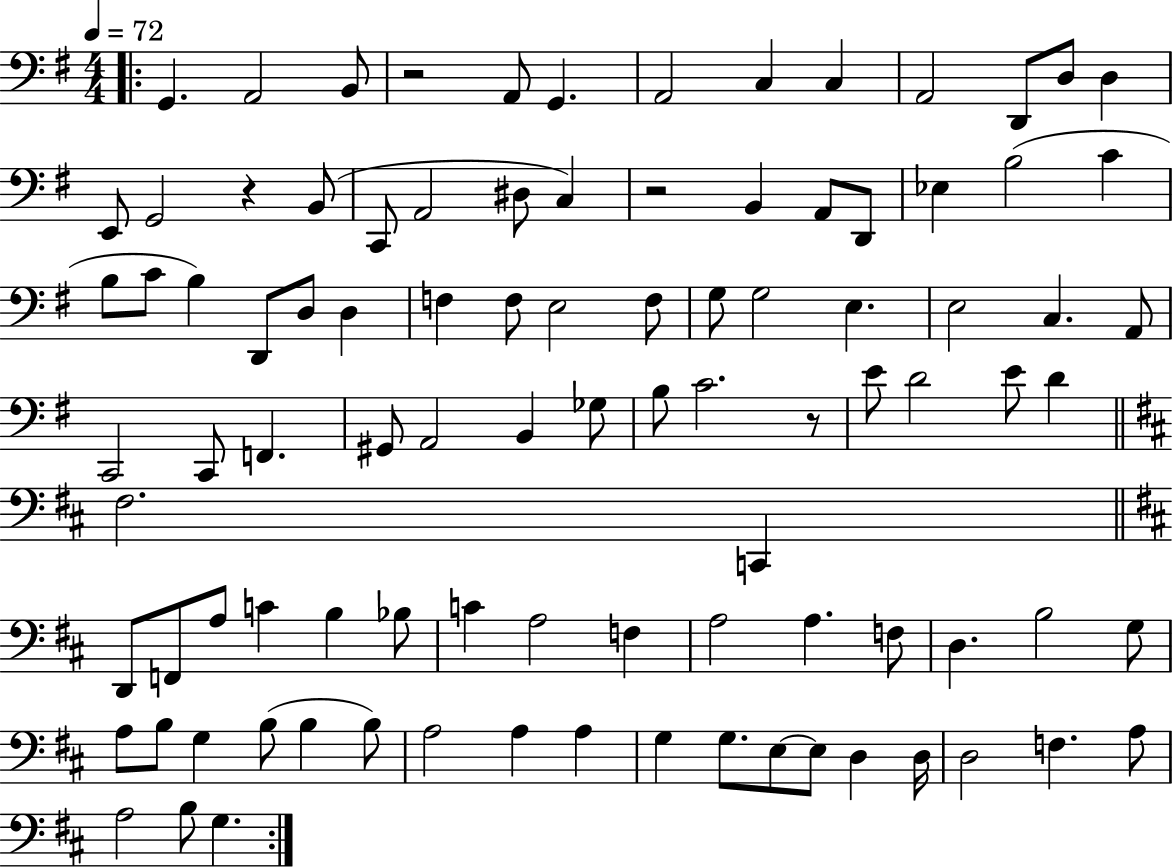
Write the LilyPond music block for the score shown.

{
  \clef bass
  \numericTimeSignature
  \time 4/4
  \key g \major
  \tempo 4 = 72
  \repeat volta 2 { \bar ".|:" g,4. a,2 b,8 | r2 a,8 g,4. | a,2 c4 c4 | a,2 d,8 d8 d4 | \break e,8 g,2 r4 b,8( | c,8 a,2 dis8 c4) | r2 b,4 a,8 d,8 | ees4 b2( c'4 | \break b8 c'8 b4) d,8 d8 d4 | f4 f8 e2 f8 | g8 g2 e4. | e2 c4. a,8 | \break c,2 c,8 f,4. | gis,8 a,2 b,4 ges8 | b8 c'2. r8 | e'8 d'2 e'8 d'4 | \break \bar "||" \break \key d \major fis2. c,4 | \bar "||" \break \key b \minor d,8 f,8 a8 c'4 b4 bes8 | c'4 a2 f4 | a2 a4. f8 | d4. b2 g8 | \break a8 b8 g4 b8( b4 b8) | a2 a4 a4 | g4 g8. e8~ e8 d4 d16 | d2 f4. a8 | \break a2 b8 g4. | }
}